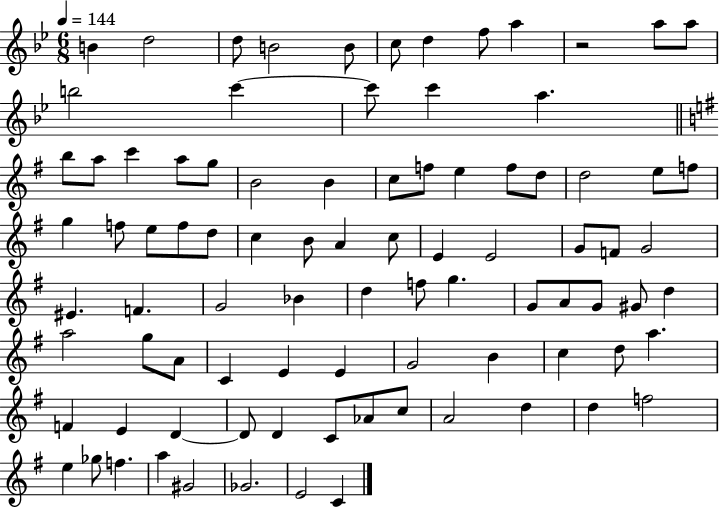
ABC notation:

X:1
T:
M:6/8
L:1/8
Q:1/4=144
K:Bb
=B2 d4 | d =B4 =B | c d2 f a2 | z4 a a |
=b4 c'2- | c' c'2 a3 ||
K:Em
b a c'2 a g | B4 B2 | c =f e2 =f d | d4 e =f |
g2 =f e =f d | c2 B A2 c | E2 E4 | G =F G4 |
^E3 =F3 | G4 _B2 | d2 =f g3 | G A G ^G d2 |
a4 g A | C2 E2 E2 | G4 B2 | c2 d a3 |
=F2 E2 D2- | D D2 C _A c | A4 d2 | d2 =f4 |
e2 _g =f3 | a2 ^G4 | _G6 | E4 C2 |]